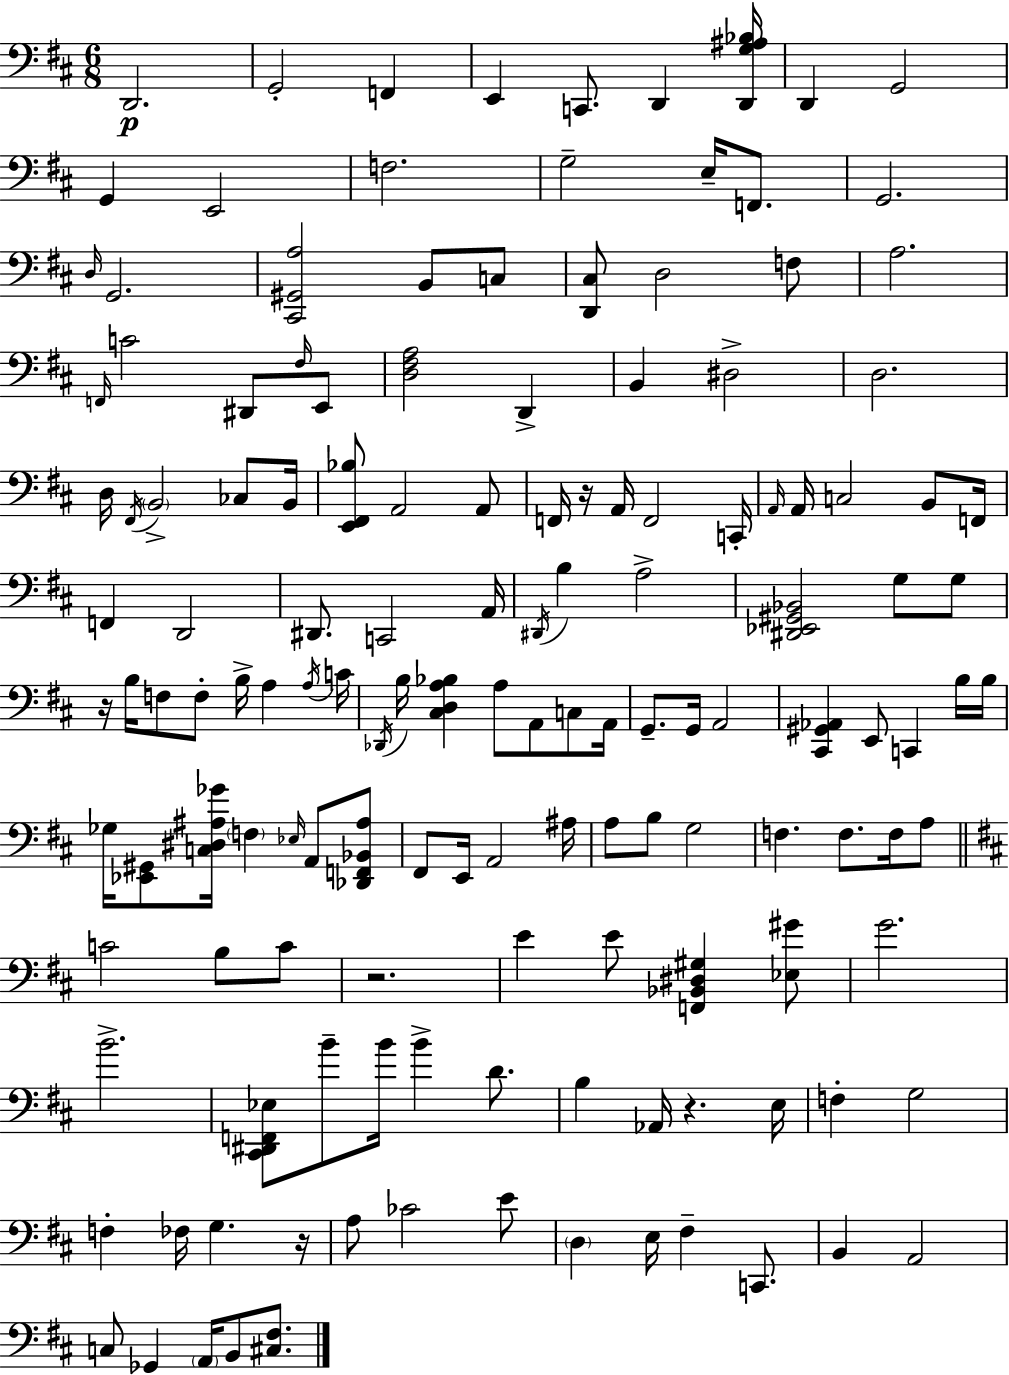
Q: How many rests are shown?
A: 5